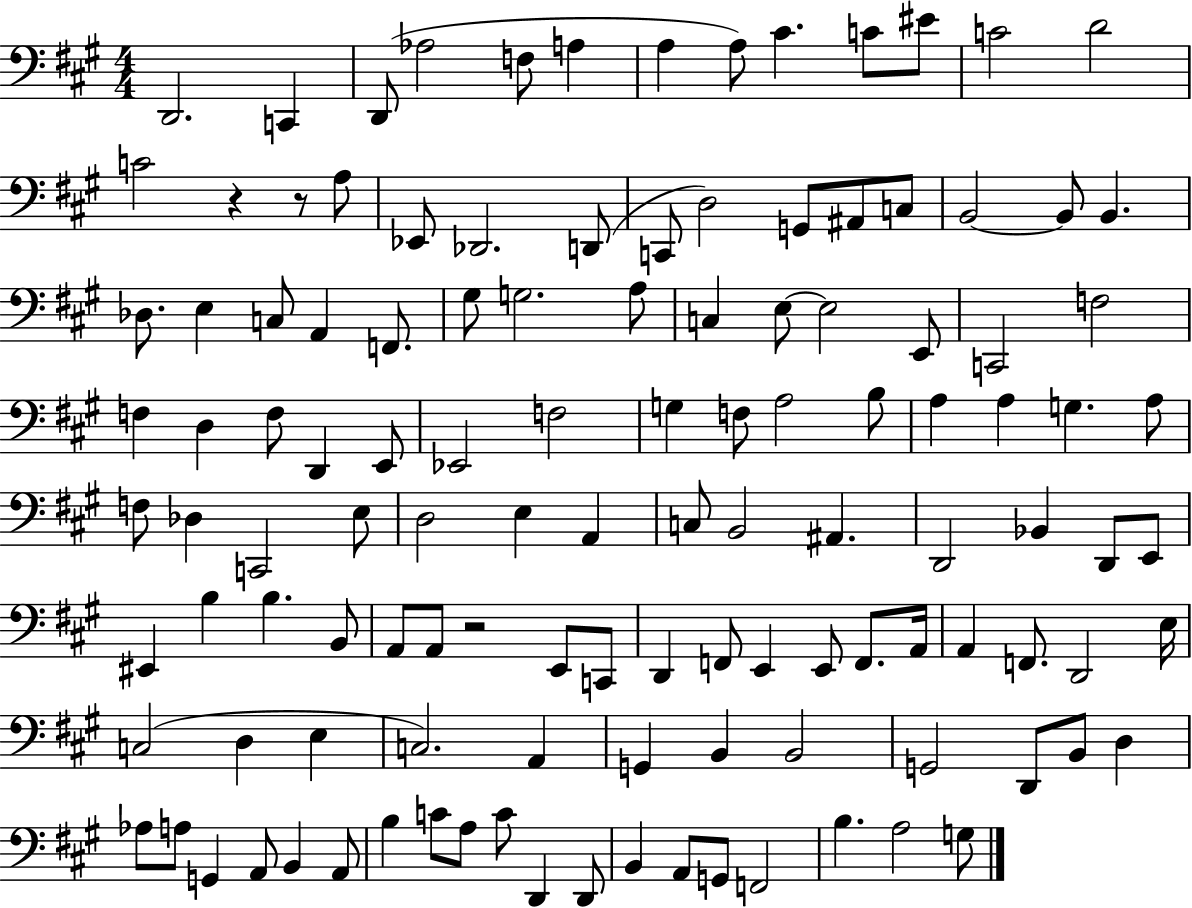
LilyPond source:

{
  \clef bass
  \numericTimeSignature
  \time 4/4
  \key a \major
  d,2. c,4 | d,8( aes2 f8 a4 | a4 a8) cis'4. c'8 eis'8 | c'2 d'2 | \break c'2 r4 r8 a8 | ees,8 des,2. d,8( | c,8 d2) g,8 ais,8 c8 | b,2~ b,8 b,4. | \break des8. e4 c8 a,4 f,8. | gis8 g2. a8 | c4 e8~ e2 e,8 | c,2 f2 | \break f4 d4 f8 d,4 e,8 | ees,2 f2 | g4 f8 a2 b8 | a4 a4 g4. a8 | \break f8 des4 c,2 e8 | d2 e4 a,4 | c8 b,2 ais,4. | d,2 bes,4 d,8 e,8 | \break eis,4 b4 b4. b,8 | a,8 a,8 r2 e,8 c,8 | d,4 f,8 e,4 e,8 f,8. a,16 | a,4 f,8. d,2 e16 | \break c2( d4 e4 | c2.) a,4 | g,4 b,4 b,2 | g,2 d,8 b,8 d4 | \break aes8 a8 g,4 a,8 b,4 a,8 | b4 c'8 a8 c'8 d,4 d,8 | b,4 a,8 g,8 f,2 | b4. a2 g8 | \break \bar "|."
}